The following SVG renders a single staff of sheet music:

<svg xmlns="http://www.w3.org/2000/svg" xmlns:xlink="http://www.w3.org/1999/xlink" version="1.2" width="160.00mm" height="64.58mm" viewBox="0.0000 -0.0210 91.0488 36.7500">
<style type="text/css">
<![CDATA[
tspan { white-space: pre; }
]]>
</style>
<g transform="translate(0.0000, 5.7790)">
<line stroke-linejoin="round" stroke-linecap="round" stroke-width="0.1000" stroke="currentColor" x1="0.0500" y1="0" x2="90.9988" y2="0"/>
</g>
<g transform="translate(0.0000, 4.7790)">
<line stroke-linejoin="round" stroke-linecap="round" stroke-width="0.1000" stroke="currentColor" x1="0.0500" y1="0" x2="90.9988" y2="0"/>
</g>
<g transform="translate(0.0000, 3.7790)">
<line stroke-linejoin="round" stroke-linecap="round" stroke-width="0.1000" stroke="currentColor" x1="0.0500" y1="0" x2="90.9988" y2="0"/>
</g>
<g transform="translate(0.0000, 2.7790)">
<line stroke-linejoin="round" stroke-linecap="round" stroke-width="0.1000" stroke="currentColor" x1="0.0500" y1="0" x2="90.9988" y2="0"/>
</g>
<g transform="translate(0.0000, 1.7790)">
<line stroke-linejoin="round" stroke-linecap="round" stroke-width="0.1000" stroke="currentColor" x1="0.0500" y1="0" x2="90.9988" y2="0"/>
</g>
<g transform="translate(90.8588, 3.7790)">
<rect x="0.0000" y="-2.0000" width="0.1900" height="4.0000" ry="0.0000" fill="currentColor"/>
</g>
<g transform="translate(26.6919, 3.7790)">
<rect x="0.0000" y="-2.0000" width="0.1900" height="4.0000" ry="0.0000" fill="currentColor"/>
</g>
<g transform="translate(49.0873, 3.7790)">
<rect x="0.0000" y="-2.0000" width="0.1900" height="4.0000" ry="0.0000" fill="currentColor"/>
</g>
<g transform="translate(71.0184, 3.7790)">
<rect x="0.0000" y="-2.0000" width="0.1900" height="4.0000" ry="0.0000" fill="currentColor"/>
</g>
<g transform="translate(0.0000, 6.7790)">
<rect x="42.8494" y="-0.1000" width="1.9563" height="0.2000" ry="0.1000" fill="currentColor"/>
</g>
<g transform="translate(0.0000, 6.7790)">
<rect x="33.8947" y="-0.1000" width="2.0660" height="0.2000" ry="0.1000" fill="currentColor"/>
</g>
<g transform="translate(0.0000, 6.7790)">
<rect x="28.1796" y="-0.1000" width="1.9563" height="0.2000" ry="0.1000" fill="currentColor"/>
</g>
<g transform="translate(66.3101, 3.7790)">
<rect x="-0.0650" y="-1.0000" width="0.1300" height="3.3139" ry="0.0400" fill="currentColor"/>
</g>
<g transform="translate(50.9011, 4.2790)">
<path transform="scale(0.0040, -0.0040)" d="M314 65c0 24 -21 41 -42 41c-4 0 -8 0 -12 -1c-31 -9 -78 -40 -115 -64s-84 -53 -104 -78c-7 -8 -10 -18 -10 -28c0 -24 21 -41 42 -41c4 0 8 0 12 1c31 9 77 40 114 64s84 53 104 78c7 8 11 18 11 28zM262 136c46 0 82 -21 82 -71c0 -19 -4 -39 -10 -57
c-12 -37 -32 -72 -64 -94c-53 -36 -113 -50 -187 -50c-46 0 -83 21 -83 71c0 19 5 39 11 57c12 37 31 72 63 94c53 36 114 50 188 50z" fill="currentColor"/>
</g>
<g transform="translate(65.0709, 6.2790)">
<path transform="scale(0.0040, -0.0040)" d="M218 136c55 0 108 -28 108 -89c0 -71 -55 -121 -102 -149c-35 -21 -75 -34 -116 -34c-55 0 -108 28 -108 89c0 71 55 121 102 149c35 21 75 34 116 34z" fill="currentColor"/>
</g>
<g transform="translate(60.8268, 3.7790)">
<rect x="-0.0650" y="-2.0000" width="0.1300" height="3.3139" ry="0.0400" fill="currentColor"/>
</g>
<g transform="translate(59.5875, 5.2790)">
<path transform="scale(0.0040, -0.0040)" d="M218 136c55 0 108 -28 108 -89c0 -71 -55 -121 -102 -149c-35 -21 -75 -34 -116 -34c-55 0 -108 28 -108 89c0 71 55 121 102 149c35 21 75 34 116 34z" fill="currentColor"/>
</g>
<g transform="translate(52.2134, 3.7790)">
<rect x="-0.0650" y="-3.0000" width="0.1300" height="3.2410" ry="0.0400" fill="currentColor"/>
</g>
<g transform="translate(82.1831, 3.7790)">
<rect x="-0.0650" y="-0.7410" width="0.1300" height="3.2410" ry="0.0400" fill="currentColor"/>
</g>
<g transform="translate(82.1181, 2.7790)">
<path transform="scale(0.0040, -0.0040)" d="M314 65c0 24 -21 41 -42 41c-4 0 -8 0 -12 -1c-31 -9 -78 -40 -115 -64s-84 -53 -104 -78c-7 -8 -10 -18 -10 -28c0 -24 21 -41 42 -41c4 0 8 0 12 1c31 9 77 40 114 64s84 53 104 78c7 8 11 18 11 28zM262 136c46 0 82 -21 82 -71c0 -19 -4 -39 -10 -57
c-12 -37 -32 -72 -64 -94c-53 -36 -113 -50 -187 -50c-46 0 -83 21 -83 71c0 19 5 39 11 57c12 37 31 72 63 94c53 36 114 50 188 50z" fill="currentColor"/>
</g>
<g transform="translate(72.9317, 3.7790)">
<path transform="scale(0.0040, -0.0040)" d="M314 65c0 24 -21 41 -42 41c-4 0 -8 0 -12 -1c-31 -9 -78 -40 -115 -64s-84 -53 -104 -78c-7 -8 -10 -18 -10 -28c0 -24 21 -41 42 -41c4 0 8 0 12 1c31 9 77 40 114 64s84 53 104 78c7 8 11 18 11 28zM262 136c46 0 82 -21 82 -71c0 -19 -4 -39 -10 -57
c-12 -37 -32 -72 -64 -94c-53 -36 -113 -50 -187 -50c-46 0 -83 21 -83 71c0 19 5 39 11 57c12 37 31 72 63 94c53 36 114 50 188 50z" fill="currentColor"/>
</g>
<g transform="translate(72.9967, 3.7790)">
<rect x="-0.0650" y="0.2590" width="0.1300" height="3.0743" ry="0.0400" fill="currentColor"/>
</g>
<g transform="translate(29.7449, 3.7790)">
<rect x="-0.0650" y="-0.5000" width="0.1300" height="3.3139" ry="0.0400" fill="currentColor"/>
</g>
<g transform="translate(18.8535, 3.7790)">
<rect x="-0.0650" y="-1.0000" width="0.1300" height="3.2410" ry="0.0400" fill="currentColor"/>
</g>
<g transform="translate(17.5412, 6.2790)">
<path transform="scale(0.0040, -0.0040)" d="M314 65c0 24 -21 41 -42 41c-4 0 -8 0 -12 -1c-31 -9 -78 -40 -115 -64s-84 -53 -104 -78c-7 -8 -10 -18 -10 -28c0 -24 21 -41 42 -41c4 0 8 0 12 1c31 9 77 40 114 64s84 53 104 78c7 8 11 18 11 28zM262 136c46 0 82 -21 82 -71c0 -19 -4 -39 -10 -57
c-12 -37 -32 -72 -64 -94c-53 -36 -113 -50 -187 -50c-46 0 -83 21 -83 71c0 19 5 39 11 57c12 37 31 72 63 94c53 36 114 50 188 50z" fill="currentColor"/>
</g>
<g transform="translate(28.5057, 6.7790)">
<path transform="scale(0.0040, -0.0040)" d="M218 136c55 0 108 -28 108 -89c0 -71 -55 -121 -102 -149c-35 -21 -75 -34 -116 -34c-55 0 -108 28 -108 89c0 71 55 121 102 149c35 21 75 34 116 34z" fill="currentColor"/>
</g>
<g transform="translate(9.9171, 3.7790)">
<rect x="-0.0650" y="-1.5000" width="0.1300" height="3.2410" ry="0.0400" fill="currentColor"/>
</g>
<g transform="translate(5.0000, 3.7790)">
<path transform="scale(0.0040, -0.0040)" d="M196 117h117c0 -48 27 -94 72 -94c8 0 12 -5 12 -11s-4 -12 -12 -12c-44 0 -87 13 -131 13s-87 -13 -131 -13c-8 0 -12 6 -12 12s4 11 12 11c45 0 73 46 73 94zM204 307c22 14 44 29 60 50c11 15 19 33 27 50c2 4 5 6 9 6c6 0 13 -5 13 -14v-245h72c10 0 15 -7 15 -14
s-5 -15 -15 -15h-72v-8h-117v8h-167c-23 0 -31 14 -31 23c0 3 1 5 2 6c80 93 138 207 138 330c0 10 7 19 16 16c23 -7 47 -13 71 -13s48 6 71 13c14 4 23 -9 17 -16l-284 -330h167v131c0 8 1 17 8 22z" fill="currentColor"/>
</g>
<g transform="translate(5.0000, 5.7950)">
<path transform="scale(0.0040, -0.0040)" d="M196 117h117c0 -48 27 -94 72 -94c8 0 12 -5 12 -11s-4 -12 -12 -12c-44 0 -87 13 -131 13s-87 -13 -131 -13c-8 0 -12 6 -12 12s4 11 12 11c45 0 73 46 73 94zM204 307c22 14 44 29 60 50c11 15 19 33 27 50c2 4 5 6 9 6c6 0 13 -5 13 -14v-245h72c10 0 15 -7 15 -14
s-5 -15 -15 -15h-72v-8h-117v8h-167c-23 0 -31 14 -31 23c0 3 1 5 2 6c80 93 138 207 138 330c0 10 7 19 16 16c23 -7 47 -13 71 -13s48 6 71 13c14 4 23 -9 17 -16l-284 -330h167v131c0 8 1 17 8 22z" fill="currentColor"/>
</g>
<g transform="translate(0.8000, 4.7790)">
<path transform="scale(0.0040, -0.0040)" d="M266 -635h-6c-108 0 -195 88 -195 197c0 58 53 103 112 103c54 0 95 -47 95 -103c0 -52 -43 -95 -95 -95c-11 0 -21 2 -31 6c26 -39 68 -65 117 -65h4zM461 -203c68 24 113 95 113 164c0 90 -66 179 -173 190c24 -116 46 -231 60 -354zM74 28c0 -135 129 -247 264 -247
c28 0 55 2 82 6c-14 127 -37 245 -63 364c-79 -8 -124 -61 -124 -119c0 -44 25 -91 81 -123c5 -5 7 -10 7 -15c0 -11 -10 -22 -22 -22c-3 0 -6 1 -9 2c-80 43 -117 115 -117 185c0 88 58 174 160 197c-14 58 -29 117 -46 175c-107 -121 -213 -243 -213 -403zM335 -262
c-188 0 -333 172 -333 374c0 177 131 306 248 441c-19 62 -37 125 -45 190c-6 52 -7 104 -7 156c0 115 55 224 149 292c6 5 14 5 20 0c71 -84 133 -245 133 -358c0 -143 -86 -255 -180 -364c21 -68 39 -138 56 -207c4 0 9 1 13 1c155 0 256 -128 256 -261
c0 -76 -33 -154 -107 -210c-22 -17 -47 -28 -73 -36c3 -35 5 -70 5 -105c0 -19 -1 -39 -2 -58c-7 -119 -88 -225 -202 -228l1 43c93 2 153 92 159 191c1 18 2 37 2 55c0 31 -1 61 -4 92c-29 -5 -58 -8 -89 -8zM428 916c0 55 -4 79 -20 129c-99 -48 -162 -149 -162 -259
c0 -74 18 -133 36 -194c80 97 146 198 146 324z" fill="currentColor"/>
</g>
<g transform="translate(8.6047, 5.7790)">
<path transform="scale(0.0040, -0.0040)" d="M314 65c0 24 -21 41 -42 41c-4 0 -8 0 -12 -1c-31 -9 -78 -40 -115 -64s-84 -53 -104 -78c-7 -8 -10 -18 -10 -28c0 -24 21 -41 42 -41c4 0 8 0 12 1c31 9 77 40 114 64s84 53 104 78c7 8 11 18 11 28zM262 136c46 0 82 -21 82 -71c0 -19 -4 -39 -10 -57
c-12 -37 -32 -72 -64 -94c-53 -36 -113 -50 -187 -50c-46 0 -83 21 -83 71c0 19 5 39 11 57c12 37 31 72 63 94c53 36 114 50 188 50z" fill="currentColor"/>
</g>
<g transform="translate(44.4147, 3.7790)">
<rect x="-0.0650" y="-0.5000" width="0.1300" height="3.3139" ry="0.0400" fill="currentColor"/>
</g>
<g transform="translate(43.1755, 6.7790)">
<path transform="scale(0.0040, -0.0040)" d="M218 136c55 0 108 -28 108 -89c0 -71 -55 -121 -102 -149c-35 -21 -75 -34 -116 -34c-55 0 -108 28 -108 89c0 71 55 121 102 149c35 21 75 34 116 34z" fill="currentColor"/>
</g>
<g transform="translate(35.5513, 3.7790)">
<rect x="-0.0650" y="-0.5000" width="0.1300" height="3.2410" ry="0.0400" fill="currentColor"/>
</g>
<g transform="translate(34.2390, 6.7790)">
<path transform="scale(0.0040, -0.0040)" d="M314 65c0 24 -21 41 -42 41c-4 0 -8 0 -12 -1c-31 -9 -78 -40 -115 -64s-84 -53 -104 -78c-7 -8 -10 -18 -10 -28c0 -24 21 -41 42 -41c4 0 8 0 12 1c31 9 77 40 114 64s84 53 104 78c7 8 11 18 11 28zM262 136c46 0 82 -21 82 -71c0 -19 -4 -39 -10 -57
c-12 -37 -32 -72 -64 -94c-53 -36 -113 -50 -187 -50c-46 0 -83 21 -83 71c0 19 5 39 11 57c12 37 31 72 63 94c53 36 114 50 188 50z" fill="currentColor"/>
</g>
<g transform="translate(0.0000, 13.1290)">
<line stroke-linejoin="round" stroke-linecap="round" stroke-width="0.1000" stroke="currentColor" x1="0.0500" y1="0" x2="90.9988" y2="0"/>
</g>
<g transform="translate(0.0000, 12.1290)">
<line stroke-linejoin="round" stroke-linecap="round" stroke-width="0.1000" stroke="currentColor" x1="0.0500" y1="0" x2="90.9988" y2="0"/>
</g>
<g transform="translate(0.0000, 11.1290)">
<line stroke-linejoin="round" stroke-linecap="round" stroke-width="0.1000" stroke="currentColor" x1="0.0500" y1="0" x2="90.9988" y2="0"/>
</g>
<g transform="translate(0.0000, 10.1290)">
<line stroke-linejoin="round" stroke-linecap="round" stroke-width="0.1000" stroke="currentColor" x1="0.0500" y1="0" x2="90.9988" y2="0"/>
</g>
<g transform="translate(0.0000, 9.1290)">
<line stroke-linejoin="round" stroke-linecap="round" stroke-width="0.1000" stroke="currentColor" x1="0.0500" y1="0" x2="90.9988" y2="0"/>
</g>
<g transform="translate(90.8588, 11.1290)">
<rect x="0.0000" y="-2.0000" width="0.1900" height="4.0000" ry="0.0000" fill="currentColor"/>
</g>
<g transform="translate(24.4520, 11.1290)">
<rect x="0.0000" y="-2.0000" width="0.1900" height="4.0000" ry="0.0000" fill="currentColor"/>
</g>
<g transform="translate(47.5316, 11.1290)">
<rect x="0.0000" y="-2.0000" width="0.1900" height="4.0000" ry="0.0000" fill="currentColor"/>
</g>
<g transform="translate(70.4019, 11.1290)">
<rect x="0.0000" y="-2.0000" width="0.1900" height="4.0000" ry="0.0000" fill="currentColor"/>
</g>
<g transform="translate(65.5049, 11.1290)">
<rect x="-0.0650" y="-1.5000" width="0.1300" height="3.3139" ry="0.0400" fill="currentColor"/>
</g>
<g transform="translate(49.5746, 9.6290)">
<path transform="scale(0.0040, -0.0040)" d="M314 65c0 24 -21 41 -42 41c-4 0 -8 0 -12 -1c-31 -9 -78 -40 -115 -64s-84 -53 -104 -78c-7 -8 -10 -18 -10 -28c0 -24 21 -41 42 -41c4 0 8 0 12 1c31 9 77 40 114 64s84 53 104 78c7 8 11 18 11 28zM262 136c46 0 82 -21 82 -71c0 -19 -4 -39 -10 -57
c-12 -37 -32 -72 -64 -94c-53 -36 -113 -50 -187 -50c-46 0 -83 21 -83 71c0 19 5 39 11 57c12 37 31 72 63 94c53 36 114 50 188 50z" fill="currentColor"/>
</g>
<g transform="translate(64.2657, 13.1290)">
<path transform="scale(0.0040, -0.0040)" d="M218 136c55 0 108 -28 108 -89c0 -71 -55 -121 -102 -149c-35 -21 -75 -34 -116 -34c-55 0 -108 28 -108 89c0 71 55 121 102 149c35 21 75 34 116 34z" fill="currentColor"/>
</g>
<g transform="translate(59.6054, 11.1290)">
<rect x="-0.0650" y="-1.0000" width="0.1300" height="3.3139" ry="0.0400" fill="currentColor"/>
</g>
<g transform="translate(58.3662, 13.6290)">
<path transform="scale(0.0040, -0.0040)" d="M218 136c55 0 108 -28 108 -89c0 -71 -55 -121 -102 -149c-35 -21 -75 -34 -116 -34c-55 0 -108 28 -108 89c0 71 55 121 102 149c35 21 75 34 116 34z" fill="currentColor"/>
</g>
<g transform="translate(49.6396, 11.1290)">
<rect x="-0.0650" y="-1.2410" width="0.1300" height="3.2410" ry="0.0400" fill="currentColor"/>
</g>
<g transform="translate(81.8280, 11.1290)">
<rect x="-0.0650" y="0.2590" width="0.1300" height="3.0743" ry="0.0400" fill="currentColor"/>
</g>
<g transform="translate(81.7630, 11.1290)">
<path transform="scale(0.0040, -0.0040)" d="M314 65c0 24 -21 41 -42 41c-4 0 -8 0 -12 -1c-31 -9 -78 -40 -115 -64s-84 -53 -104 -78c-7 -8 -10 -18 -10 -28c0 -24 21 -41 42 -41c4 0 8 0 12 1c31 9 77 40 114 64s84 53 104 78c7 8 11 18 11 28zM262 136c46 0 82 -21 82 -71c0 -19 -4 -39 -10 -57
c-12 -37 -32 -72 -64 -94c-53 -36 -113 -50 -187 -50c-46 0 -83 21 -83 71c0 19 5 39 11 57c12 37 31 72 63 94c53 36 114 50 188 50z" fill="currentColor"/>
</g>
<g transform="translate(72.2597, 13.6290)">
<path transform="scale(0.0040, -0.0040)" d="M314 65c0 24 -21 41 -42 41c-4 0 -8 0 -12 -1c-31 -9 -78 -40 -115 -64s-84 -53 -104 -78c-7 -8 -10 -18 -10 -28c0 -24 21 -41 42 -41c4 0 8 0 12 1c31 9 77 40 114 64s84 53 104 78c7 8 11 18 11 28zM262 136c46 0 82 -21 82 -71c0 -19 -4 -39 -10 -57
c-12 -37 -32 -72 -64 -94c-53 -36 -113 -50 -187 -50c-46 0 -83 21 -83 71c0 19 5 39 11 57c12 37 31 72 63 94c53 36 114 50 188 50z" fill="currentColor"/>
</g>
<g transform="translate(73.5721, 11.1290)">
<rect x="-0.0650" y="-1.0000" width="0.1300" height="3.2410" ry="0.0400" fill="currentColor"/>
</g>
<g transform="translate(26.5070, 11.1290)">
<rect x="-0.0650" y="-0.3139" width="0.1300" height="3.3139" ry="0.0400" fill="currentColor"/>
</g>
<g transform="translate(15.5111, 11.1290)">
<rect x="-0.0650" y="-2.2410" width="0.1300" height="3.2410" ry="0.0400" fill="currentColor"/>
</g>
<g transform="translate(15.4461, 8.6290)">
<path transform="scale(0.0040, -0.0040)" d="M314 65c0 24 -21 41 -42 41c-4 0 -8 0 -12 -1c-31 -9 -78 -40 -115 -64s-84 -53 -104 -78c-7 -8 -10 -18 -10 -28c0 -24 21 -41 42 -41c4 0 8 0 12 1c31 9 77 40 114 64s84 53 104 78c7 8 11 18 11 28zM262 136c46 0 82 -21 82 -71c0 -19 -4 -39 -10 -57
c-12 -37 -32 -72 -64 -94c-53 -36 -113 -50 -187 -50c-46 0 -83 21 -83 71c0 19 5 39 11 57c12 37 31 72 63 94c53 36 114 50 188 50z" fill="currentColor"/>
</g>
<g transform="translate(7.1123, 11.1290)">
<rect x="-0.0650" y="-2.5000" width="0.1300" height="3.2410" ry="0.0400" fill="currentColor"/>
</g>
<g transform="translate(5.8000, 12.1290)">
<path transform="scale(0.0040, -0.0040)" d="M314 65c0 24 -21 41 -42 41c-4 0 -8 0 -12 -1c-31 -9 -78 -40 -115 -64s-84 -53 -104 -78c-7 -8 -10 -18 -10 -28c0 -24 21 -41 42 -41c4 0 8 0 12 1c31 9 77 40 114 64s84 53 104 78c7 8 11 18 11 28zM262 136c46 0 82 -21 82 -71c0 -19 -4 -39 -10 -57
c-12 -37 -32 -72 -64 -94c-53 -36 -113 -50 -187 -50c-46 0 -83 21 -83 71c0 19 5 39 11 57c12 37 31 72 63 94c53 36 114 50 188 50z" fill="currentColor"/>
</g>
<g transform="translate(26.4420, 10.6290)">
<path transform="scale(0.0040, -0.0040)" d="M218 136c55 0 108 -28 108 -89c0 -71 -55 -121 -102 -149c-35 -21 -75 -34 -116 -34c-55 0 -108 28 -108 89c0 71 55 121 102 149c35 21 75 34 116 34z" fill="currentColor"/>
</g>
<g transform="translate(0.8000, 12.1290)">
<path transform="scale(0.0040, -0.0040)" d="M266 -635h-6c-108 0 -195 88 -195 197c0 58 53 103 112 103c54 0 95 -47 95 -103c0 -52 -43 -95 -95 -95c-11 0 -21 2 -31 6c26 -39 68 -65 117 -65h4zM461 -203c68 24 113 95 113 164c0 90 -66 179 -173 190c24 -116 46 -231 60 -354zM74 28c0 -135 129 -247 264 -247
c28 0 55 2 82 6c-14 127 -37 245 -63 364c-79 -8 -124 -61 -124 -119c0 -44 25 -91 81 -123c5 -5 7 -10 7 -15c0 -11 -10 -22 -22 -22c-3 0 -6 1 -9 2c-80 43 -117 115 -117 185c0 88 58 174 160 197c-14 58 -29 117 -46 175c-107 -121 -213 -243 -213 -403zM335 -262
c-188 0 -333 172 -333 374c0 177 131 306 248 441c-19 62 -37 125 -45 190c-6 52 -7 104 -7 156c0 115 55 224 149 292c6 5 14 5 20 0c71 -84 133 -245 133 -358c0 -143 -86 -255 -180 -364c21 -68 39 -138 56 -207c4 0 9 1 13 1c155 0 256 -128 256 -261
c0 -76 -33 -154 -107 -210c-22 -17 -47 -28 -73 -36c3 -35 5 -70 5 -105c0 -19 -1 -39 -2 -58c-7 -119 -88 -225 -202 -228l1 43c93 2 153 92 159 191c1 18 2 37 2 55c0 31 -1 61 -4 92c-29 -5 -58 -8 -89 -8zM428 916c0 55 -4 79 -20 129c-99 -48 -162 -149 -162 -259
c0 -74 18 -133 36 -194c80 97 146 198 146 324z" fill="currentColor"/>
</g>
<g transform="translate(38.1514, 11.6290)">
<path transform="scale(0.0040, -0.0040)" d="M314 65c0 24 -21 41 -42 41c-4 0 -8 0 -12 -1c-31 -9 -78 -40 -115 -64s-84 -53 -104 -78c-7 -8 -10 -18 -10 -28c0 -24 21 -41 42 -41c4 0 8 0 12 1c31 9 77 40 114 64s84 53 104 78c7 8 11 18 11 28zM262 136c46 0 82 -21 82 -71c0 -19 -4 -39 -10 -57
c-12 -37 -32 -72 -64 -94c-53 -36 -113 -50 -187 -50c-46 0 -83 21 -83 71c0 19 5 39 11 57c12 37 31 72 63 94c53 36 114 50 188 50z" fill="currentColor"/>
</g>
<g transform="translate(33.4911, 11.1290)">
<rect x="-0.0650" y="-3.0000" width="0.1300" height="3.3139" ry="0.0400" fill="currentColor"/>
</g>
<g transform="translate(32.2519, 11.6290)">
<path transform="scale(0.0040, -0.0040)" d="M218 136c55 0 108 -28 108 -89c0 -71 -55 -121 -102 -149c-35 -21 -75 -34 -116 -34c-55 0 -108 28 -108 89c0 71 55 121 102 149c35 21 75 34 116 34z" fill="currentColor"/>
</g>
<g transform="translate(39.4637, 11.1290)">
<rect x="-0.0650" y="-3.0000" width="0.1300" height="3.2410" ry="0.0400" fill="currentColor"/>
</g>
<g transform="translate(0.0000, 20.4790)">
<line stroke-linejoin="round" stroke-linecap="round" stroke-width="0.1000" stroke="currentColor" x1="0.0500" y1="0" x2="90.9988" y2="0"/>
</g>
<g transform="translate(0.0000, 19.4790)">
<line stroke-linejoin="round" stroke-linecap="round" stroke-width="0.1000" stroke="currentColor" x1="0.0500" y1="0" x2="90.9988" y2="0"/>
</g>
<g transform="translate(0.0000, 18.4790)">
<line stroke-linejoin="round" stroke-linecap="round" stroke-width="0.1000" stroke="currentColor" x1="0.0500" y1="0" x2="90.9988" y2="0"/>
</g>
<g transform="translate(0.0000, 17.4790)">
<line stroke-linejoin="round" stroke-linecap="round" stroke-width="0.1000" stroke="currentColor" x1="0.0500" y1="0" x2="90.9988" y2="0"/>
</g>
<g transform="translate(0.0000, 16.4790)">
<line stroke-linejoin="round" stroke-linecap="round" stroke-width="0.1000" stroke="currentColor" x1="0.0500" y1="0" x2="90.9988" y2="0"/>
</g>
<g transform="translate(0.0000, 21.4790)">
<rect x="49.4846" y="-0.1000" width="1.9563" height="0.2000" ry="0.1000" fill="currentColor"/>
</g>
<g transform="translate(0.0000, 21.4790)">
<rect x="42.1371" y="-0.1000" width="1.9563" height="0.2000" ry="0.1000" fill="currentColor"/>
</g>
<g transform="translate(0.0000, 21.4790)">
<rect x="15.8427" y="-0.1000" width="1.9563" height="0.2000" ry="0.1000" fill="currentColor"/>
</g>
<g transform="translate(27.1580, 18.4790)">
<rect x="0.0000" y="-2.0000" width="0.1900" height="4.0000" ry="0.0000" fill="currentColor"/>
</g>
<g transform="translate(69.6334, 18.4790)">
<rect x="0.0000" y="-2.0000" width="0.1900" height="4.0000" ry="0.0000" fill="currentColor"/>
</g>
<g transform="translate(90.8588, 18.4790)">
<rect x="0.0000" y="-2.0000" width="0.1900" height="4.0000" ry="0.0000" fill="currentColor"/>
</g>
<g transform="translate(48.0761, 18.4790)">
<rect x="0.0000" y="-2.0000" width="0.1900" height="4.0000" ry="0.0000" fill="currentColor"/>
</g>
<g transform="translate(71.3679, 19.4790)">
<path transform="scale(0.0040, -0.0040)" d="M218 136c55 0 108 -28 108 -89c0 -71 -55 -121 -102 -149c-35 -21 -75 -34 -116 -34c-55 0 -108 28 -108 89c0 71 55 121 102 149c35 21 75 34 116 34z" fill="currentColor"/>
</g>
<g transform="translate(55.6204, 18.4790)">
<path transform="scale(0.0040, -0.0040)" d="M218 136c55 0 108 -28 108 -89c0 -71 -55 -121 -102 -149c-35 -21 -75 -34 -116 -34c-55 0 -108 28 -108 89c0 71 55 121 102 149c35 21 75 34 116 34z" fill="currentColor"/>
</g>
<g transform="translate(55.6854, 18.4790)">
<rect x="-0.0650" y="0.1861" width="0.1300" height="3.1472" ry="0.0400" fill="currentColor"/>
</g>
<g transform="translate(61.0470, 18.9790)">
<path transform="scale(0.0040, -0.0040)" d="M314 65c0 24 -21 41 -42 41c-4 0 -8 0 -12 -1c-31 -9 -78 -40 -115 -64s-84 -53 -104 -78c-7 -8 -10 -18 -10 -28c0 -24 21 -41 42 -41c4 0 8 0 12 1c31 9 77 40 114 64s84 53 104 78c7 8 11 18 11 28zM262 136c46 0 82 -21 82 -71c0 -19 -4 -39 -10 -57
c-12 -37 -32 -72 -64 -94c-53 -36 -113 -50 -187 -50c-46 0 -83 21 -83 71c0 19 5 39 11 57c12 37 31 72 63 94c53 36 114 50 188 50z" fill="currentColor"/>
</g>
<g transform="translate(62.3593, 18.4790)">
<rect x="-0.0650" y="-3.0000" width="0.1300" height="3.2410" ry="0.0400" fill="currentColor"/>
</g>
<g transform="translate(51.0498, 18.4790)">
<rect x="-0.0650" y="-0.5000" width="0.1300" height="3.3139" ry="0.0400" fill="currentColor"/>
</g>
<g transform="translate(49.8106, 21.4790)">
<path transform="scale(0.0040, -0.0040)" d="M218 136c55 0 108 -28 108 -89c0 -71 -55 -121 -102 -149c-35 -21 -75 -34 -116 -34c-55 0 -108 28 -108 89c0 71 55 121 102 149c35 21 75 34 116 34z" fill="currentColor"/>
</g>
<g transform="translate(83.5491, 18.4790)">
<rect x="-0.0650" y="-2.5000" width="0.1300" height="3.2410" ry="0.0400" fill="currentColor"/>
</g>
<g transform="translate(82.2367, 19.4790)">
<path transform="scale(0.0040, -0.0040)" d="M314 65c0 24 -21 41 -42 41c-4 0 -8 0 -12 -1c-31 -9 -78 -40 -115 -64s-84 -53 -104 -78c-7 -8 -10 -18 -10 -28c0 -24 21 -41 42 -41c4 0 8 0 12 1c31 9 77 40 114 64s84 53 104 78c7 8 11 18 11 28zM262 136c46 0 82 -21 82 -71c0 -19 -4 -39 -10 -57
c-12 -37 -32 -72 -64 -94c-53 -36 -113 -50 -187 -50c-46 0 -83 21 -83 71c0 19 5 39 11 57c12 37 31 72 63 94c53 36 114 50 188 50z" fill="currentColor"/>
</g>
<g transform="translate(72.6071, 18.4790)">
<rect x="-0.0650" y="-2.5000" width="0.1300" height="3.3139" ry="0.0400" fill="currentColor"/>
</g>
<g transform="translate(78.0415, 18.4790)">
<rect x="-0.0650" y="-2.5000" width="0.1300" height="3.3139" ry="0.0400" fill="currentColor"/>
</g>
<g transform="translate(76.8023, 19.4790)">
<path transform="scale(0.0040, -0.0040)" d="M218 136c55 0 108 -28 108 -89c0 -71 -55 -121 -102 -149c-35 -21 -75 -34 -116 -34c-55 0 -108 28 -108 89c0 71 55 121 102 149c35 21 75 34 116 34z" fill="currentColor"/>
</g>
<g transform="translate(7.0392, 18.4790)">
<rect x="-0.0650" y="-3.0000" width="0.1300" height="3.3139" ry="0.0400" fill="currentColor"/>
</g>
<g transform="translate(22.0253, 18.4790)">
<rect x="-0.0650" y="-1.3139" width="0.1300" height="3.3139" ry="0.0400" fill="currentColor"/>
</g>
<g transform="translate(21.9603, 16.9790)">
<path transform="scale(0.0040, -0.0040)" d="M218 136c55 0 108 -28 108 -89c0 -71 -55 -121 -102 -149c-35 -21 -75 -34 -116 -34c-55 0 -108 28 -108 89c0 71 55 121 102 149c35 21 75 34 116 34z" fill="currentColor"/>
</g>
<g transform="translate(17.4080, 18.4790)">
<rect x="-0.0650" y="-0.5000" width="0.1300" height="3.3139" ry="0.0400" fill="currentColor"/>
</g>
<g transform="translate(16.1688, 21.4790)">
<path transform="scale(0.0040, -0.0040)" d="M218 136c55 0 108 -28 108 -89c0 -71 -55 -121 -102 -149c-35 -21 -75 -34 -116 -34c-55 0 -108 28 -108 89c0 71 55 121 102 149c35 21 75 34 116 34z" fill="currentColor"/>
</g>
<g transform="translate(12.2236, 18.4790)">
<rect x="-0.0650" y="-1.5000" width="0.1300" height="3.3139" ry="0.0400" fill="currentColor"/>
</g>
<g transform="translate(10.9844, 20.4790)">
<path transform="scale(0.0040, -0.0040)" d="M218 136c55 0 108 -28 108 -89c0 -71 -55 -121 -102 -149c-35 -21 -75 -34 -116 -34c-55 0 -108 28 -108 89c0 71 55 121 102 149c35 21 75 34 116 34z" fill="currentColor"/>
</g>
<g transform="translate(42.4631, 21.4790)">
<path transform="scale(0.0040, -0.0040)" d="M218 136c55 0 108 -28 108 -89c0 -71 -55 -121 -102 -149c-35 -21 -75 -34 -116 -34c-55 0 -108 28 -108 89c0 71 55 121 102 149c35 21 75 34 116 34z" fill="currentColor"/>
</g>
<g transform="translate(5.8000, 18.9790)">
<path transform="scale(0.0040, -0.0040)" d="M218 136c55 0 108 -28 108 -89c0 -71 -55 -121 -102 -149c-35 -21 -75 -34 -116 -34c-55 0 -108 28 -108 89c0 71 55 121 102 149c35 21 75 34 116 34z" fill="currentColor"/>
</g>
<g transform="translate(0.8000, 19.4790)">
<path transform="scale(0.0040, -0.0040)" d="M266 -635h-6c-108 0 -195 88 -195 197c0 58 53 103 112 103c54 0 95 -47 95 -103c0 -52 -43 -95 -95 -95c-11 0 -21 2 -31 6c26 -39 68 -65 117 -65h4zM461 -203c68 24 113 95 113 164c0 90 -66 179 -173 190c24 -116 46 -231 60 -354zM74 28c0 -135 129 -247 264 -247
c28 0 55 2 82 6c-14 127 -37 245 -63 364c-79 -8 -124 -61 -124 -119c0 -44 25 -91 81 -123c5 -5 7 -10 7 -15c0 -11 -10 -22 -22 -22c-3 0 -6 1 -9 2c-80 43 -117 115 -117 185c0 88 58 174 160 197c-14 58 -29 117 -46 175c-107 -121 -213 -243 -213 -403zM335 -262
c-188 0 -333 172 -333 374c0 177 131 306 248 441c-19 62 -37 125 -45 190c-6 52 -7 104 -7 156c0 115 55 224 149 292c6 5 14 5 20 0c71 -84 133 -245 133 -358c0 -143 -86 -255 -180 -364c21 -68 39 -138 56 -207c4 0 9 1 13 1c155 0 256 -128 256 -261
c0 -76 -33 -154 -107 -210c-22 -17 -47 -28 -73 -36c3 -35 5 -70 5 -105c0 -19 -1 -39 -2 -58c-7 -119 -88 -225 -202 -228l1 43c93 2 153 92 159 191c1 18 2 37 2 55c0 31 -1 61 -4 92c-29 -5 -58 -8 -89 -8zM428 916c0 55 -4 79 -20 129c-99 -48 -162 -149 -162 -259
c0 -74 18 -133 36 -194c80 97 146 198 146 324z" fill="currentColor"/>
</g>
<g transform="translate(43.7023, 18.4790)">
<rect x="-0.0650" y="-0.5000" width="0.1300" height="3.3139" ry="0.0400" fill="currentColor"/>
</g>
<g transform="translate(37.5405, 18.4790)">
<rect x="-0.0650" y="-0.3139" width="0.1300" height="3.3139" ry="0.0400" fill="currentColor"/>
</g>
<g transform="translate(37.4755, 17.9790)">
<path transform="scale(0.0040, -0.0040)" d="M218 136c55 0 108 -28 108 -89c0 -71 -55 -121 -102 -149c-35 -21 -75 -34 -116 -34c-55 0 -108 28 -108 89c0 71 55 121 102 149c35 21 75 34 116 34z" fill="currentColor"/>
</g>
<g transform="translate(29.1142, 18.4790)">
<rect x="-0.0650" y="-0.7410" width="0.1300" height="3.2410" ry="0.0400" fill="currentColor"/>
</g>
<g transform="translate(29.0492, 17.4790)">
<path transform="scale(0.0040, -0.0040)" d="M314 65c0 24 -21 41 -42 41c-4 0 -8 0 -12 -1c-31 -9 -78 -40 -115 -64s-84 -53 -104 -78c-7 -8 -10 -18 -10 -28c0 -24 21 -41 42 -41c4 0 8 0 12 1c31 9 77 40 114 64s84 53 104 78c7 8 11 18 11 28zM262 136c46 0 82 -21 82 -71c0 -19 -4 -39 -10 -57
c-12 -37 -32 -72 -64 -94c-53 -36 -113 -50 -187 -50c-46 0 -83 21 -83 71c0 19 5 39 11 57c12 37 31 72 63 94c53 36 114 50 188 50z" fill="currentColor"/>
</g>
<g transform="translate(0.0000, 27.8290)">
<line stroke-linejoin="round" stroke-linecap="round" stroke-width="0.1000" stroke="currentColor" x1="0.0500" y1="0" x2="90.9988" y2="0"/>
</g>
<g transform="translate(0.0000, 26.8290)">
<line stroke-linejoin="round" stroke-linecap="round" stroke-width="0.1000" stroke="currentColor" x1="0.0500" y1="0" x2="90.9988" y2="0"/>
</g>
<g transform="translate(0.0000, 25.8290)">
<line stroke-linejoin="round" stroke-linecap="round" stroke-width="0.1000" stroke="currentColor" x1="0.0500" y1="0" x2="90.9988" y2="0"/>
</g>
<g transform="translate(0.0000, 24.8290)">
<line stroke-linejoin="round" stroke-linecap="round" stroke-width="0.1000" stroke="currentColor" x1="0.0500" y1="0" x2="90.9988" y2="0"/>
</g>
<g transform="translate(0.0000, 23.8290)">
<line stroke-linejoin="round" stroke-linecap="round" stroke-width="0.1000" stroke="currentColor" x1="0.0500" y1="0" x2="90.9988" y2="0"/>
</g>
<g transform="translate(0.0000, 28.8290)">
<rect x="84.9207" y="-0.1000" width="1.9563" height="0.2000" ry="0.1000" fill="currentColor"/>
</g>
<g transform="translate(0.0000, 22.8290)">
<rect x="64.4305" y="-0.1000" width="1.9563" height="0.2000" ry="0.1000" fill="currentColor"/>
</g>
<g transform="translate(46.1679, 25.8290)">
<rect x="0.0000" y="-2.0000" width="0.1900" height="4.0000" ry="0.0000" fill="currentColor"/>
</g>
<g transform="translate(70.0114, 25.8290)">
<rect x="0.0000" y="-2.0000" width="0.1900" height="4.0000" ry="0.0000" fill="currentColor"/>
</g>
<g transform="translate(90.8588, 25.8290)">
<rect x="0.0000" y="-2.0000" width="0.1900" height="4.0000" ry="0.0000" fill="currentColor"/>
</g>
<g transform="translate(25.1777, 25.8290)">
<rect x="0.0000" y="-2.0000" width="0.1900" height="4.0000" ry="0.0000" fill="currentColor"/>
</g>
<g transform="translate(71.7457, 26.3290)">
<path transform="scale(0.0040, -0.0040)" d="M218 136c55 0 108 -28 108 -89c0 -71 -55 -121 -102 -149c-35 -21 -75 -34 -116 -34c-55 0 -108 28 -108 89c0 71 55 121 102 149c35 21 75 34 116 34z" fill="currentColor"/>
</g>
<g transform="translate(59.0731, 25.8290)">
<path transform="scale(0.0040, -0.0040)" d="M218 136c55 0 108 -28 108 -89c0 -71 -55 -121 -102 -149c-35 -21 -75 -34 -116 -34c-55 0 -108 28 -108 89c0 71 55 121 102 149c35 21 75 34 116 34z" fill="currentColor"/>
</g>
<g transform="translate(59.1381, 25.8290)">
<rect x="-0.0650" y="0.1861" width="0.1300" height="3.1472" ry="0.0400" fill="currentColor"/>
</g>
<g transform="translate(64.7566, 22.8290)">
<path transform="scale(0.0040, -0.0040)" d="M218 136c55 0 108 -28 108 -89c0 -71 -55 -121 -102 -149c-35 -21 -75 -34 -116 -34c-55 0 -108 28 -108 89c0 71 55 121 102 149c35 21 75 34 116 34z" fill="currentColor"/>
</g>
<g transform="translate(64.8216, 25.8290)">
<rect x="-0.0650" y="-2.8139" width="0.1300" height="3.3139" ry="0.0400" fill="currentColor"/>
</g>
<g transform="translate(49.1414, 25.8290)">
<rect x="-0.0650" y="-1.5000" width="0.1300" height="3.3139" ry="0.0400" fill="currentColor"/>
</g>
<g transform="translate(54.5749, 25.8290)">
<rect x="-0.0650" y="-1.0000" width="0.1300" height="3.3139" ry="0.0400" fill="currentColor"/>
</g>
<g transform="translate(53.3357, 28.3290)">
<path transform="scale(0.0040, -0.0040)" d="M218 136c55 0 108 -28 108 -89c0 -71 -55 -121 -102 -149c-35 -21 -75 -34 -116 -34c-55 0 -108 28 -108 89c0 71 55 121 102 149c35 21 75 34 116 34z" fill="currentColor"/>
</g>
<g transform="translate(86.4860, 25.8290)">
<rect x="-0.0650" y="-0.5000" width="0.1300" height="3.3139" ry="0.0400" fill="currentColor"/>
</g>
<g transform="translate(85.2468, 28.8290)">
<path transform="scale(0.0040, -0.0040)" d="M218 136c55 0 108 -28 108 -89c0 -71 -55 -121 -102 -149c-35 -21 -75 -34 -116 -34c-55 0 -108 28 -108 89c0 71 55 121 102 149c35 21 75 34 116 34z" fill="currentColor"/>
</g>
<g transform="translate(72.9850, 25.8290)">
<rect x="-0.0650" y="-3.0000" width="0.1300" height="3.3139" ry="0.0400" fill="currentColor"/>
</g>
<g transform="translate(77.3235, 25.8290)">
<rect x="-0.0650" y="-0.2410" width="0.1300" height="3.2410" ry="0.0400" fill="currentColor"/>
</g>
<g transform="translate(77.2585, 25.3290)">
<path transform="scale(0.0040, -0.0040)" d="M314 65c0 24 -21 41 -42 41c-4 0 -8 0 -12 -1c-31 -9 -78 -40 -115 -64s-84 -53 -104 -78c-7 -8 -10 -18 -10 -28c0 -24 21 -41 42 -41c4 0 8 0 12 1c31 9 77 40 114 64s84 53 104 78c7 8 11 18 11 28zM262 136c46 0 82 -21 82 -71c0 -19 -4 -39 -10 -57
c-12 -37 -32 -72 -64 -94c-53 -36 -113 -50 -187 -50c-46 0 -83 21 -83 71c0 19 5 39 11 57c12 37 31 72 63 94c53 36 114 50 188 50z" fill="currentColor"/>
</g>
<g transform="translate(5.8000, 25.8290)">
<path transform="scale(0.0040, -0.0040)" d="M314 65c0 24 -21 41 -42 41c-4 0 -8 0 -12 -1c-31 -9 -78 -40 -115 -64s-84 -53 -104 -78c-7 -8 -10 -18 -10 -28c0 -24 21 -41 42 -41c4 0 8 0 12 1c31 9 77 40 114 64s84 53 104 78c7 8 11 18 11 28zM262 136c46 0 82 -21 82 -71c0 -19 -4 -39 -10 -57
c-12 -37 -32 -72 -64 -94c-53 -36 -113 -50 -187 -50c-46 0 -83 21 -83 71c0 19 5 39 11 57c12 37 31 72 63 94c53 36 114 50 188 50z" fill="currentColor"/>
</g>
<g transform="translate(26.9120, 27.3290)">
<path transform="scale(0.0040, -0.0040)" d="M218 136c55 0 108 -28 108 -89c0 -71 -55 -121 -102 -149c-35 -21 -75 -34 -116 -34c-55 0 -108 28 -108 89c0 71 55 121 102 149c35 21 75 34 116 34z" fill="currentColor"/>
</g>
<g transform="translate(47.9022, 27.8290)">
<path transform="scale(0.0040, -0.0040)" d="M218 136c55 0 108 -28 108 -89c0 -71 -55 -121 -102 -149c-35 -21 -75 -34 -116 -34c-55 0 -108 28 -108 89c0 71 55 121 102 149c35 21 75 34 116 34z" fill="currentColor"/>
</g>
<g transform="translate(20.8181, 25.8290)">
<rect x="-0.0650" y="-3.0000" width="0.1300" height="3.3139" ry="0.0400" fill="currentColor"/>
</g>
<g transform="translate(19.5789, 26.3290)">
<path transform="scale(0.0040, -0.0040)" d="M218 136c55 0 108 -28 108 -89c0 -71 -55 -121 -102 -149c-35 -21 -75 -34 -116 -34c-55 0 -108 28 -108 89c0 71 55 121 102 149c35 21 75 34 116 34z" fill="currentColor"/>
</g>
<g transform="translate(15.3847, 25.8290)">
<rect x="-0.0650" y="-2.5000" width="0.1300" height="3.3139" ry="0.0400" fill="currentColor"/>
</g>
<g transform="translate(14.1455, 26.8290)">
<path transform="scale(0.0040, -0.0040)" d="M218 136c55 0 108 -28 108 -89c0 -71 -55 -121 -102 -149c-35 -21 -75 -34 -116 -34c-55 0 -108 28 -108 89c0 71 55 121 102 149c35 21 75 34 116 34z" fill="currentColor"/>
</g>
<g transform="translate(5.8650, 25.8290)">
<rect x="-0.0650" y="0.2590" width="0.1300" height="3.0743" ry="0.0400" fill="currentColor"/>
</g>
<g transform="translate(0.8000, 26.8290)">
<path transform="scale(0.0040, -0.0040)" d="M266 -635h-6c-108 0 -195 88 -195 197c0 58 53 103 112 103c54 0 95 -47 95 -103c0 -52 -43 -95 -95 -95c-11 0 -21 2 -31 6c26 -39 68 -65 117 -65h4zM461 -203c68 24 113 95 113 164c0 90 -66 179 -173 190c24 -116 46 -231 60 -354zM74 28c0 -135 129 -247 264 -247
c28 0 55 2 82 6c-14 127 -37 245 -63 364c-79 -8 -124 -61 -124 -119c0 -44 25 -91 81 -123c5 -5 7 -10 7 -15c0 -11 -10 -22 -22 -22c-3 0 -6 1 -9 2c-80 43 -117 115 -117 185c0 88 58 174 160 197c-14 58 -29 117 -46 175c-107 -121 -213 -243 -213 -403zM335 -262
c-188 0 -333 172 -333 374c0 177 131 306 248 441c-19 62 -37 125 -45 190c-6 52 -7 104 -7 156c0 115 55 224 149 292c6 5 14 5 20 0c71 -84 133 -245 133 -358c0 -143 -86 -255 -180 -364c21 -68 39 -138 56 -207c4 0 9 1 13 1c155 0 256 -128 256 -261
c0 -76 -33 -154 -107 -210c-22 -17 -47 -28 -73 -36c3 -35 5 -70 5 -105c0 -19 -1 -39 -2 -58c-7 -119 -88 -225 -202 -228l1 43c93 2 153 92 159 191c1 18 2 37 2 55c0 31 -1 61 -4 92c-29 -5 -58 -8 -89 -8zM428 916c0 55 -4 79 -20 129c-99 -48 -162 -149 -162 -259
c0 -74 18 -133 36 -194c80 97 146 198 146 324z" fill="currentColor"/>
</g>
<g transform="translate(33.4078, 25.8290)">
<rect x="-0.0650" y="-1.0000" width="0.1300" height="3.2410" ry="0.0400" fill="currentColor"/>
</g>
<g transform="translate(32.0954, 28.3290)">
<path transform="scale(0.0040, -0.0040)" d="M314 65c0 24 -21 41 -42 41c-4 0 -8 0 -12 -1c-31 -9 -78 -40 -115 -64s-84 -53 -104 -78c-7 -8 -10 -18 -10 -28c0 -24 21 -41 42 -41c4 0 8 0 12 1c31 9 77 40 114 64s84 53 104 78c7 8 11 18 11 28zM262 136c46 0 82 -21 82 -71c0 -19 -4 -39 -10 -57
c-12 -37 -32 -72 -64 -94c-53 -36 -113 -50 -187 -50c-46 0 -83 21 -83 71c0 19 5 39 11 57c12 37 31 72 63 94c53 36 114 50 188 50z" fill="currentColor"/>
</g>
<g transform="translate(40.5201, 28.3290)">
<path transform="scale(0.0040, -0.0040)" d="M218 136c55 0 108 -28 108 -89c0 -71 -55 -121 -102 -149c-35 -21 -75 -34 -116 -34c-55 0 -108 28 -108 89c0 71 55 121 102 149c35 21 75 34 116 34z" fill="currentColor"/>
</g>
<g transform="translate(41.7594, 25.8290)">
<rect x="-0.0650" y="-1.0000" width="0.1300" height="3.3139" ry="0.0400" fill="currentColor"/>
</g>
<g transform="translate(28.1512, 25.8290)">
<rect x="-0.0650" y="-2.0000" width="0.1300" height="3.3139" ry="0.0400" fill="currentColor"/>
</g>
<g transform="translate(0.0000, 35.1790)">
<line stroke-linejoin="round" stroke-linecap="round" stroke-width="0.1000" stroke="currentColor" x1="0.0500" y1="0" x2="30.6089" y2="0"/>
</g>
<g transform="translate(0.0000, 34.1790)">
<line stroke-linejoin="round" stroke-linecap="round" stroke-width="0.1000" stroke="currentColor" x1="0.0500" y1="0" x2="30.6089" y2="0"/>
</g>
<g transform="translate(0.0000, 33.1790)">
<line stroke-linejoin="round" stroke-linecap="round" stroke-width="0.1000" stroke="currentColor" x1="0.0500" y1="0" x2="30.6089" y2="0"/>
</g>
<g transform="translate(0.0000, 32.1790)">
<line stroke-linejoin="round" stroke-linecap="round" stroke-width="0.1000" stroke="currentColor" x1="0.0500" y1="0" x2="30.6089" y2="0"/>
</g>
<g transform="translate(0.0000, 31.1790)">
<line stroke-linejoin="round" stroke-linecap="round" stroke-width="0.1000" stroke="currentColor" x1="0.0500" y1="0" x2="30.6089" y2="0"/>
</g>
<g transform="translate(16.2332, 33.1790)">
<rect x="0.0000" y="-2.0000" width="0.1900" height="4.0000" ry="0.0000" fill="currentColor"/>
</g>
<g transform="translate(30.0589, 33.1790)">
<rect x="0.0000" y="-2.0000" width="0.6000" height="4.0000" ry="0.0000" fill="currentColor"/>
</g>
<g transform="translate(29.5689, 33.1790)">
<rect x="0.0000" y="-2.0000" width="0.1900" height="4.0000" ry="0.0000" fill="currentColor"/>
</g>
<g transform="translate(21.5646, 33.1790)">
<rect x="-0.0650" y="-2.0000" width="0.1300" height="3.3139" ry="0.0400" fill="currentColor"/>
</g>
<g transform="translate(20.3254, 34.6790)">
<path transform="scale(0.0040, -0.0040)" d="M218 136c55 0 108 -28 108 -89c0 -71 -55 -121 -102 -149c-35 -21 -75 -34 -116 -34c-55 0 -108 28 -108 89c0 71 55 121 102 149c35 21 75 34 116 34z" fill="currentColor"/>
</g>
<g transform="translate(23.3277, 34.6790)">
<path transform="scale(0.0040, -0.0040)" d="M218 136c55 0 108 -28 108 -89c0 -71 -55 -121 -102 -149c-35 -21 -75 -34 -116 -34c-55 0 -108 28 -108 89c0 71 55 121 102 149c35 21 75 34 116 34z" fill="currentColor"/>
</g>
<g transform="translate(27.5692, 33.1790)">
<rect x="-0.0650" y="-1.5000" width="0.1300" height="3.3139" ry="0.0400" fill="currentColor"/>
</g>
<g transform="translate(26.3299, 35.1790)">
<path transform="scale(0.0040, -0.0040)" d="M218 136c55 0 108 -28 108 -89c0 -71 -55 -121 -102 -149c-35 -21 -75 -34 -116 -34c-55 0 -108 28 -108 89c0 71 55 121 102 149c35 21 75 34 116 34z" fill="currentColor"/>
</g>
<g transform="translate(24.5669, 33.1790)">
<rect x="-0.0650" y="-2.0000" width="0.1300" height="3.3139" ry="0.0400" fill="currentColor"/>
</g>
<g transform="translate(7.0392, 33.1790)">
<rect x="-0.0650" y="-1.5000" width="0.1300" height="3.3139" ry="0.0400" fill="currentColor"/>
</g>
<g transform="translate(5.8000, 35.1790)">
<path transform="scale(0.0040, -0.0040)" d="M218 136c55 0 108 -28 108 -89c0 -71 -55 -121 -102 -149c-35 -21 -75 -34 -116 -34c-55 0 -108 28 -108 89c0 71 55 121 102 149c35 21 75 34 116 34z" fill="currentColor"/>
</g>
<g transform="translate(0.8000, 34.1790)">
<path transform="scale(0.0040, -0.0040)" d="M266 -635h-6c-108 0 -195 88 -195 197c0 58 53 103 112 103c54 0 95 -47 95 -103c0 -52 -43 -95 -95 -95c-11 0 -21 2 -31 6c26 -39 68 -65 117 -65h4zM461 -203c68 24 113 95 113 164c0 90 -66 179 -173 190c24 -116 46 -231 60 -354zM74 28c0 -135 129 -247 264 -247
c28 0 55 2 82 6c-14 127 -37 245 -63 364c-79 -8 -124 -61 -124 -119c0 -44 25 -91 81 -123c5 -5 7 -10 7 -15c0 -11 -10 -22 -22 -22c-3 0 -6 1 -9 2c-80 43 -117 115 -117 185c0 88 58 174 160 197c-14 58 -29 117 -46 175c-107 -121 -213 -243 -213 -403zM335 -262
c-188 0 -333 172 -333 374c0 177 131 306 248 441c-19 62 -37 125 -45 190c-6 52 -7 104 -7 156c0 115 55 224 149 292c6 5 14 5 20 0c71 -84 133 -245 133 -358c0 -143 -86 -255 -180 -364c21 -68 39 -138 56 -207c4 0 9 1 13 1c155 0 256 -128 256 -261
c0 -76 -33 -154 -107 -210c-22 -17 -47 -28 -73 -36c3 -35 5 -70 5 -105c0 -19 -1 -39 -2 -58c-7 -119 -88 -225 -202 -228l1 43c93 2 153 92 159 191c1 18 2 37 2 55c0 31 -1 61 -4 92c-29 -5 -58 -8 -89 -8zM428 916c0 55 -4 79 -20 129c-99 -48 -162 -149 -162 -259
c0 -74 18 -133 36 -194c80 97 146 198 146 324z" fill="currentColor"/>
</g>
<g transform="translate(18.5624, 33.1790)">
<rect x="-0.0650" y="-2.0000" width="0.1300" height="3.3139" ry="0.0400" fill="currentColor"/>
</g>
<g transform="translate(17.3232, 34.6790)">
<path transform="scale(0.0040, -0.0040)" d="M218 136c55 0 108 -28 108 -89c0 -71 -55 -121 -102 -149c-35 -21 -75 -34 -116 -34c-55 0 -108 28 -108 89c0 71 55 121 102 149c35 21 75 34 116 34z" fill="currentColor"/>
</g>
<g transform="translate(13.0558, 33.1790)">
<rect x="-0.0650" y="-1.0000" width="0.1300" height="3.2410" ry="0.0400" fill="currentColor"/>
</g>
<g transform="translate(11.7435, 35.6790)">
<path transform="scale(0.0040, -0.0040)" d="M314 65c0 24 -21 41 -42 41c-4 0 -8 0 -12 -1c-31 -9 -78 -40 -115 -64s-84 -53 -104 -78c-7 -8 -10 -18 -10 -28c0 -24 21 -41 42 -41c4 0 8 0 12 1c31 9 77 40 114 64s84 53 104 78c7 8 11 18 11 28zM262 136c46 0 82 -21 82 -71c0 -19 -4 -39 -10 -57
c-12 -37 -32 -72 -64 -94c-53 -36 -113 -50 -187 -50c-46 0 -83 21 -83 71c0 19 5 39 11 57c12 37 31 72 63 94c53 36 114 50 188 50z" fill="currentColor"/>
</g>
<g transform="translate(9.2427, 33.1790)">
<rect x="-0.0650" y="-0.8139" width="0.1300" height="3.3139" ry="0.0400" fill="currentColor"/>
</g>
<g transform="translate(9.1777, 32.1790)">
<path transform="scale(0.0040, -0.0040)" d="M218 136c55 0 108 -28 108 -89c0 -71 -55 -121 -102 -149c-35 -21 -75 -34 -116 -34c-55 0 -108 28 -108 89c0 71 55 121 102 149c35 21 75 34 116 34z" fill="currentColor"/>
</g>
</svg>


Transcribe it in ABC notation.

X:1
T:
M:4/4
L:1/8
K:C
E4 D4 | C2 C4 C2 | A4 F2 D2 | B4 d4 |
G4 g4 | c2 A2 A4 | e4 D2 E2 | D4 B4 |
A2 E2 C2 e2 | d4 c2 C2 | C2 B2 A4 | G2 G2 G4 |
B4 G2 A2 | F2 D4 D2 | E2 D2 B2 a2 | A2 c4 C2 |
E2 d2 D4 | F2 F2 F2 E2 |]